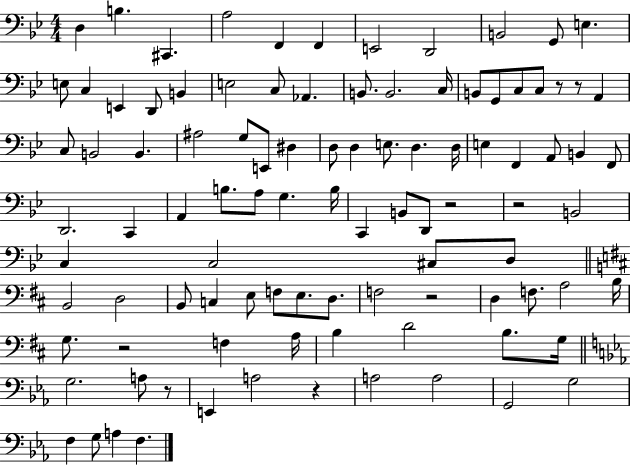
D3/q B3/q. C#2/q. A3/h F2/q F2/q E2/h D2/h B2/h G2/e E3/q. E3/e C3/q E2/q D2/e B2/q E3/h C3/e Ab2/q. B2/e. B2/h. C3/s B2/e G2/e C3/e C3/e R/e R/e A2/q C3/e B2/h B2/q. A#3/h G3/e E2/e D#3/q D3/e D3/q E3/e. D3/q. D3/s E3/q F2/q A2/e B2/q F2/e D2/h. C2/q A2/q B3/e. A3/e G3/q. B3/s C2/q B2/e D2/e R/h R/h B2/h C3/q C3/h C#3/e D3/e B2/h D3/h B2/e C3/q E3/e F3/e E3/e. D3/e. F3/h R/h D3/q F3/e. A3/h B3/s G3/e. R/h F3/q A3/s B3/q D4/h B3/e. G3/s G3/h. A3/e R/e E2/q A3/h R/q A3/h A3/h G2/h G3/h F3/q G3/e A3/q F3/q.